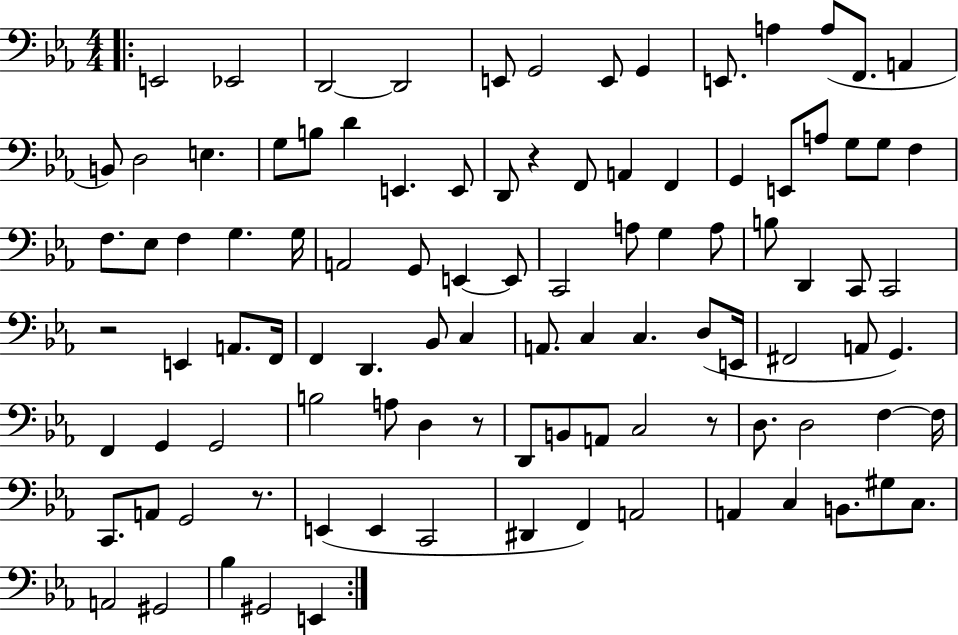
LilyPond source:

{
  \clef bass
  \numericTimeSignature
  \time 4/4
  \key ees \major
  \repeat volta 2 { \bar ".|:" e,2 ees,2 | d,2~ d,2 | e,8 g,2 e,8 g,4 | e,8. a4 a8( f,8. a,4 | \break b,8) d2 e4. | g8 b8 d'4 e,4. e,8 | d,8 r4 f,8 a,4 f,4 | g,4 e,8 a8 g8 g8 f4 | \break f8. ees8 f4 g4. g16 | a,2 g,8 e,4~ e,8 | c,2 a8 g4 a8 | b8 d,4 c,8 c,2 | \break r2 e,4 a,8. f,16 | f,4 d,4. bes,8 c4 | a,8. c4 c4. d8( e,16 | fis,2 a,8 g,4.) | \break f,4 g,4 g,2 | b2 a8 d4 r8 | d,8 b,8 a,8 c2 r8 | d8. d2 f4~ f16 | \break c,8. a,8 g,2 r8. | e,4( e,4 c,2 | dis,4 f,4) a,2 | a,4 c4 b,8. gis8 c8. | \break a,2 gis,2 | bes4 gis,2 e,4 | }
}